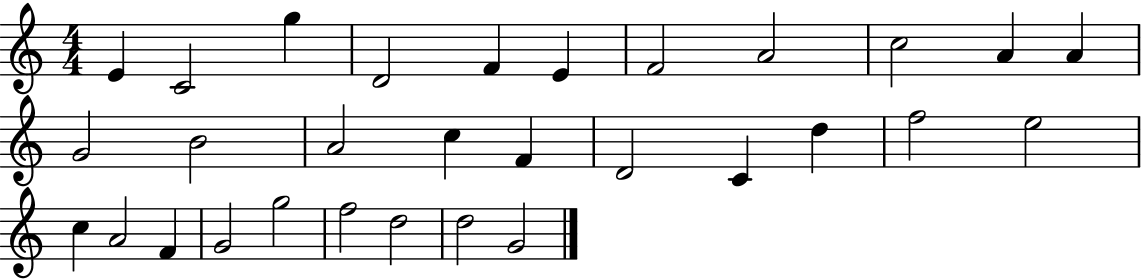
{
  \clef treble
  \numericTimeSignature
  \time 4/4
  \key c \major
  e'4 c'2 g''4 | d'2 f'4 e'4 | f'2 a'2 | c''2 a'4 a'4 | \break g'2 b'2 | a'2 c''4 f'4 | d'2 c'4 d''4 | f''2 e''2 | \break c''4 a'2 f'4 | g'2 g''2 | f''2 d''2 | d''2 g'2 | \break \bar "|."
}